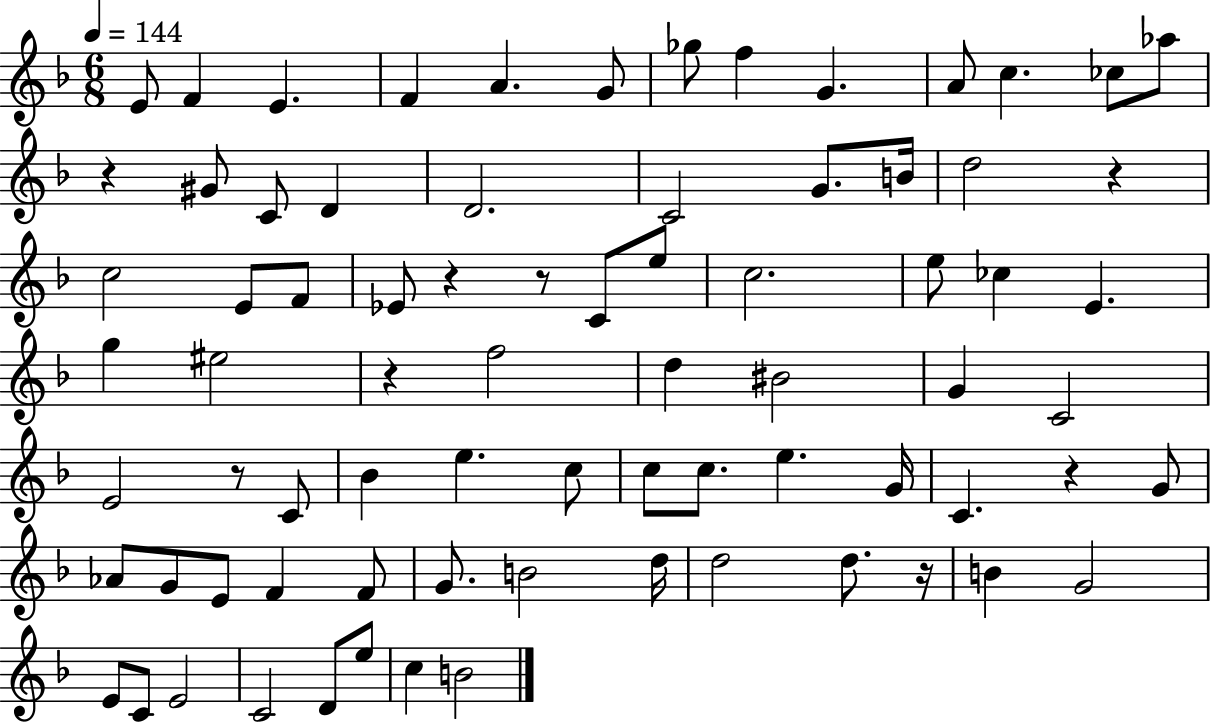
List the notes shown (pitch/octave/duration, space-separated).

E4/e F4/q E4/q. F4/q A4/q. G4/e Gb5/e F5/q G4/q. A4/e C5/q. Cb5/e Ab5/e R/q G#4/e C4/e D4/q D4/h. C4/h G4/e. B4/s D5/h R/q C5/h E4/e F4/e Eb4/e R/q R/e C4/e E5/e C5/h. E5/e Cb5/q E4/q. G5/q E#5/h R/q F5/h D5/q B#4/h G4/q C4/h E4/h R/e C4/e Bb4/q E5/q. C5/e C5/e C5/e. E5/q. G4/s C4/q. R/q G4/e Ab4/e G4/e E4/e F4/q F4/e G4/e. B4/h D5/s D5/h D5/e. R/s B4/q G4/h E4/e C4/e E4/h C4/h D4/e E5/e C5/q B4/h